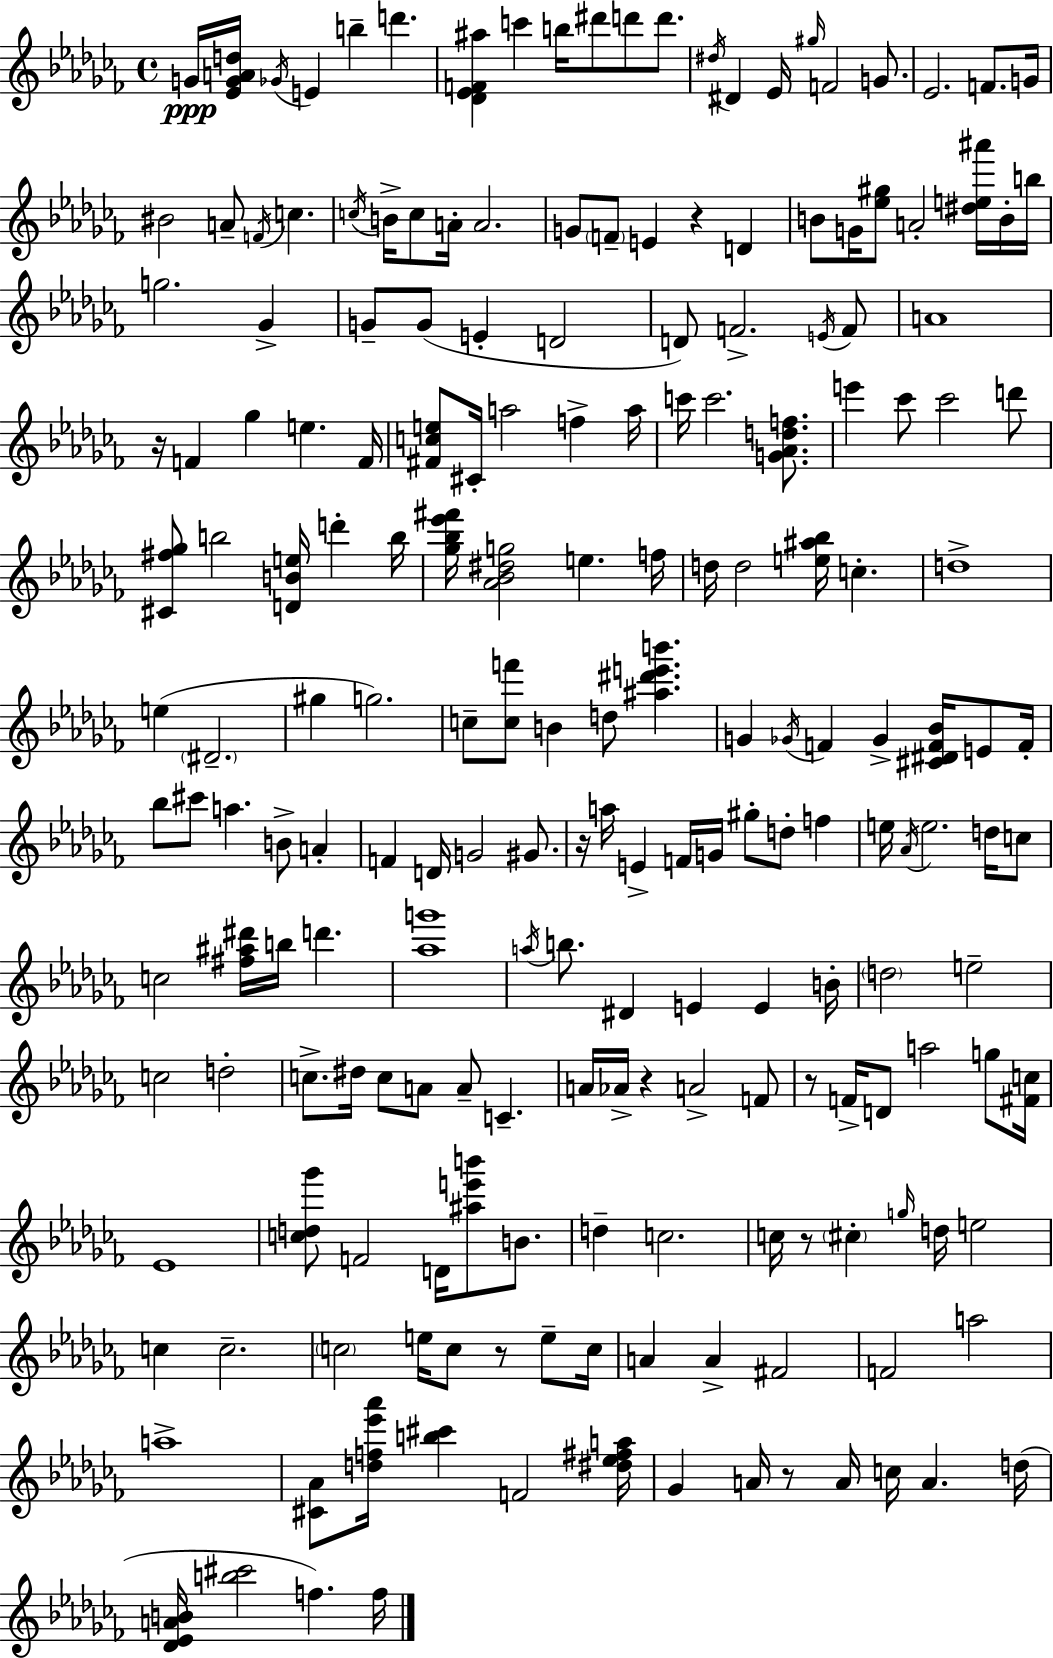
X:1
T:
M:C
L:1/8
K:Abm
!ppp!=G/2 [E=G=A=d]/2 {/_G/2} =E2 !tenuto!=b2 =d'3 | [DE=F^a]2 =c'2 =b/2 ^d' =d' =d'3/2 | {/^d/2} ^D2 E/2 {^g/2} =F4 =G3/2 | E6 =F3/2 =G/2 |
^B4 !tenuto!=A {/=F/2} =c3 | {/=c/2} !accent!=B/2 =c .=A/2 =A6 | =G !tenuto!=F =E2 z2 =D2 | =B =G/2 [e^g] .=A4 [^d=e^a']/2 .=B/2 =b/2 |
=g6 !accent!_G2 | !tenuto!=G (=G .=E2 =D4 | =D) !accent!=F6 {/=E/2} =F | =A8 |
z/2 =F2 g2 =e3 =F/2 | [^F=c=e] .^C/2 =a4 !accent!=f2 =a/2 | =c'/2 =c'6 [=GA=d=f]3/2 | =e'2 c' c'4 =d' |
[^C^fg] =b4 [=D=B=e]/2 .=d'2 =b/2 | [gbe'^f']/2 [AB^d=g]4 =e3 =f/2 | =d/2 =d4 [=e^ab]/2 .=c3 | !accent!=d8 |
(=e2 !tenuto!^D6 | ^g2 =g6) | !tenuto!=c [=c=f'] =B2 =d [^a^d'=e'=b']3 | =G2 {/_G/2} =F2 !accent!_G2 [^C^D=FB]/2 =E .=F/2 |
b ^c' =a3 !accent!=B .=A2 | =F2 =D/2 =G4 ^G3/2 | z/2 =a/2 !accent!=E2 =F/2 =G/2 .^g .=d =f2 | =e/2 {/A/2} =e6 =d/2 =c |
=c4 [^f^a^d']/2 =b/2 =d'3 | [a=g']8 | {/=a/2} =b3/2 ^D2 =E2 =E2 .=B/2 | =d4 !tenuto!=e4 |
=c4 .=d4 | !accent!=c3/2 ^d/2 =c =A !tenuto!=A !tenuto!=C3 | =A/2 !accent!_A/2 z2 !accent!=A4 =F | z !accent!=F/2 =D =a4 =g [^F=c]/2 |
E8 | [=c=dg'] =F4 =D/2 [^a=e'=b'] =B3/2 | !tenuto!=d2 =c6 | =c/2 z .^c2 {=g/2} =d/2 =e4 |
=c2 !tenuto!=c6 | =c4 =e/2 =c z !tenuto!=e =c/2 | =A2 !accent!=A2 ^F4 | =F4 =a4 |
!accent!=a8 | [^CA] [=d=fe'a']/2 [=b^c']2 =F4 [^de^f=a]/2 | G2 =A/2 z =A/2 =c/2 =A3 (=d/2 | [DE=A=B]/2 [=b^c']4 =f3) =f/2 |]